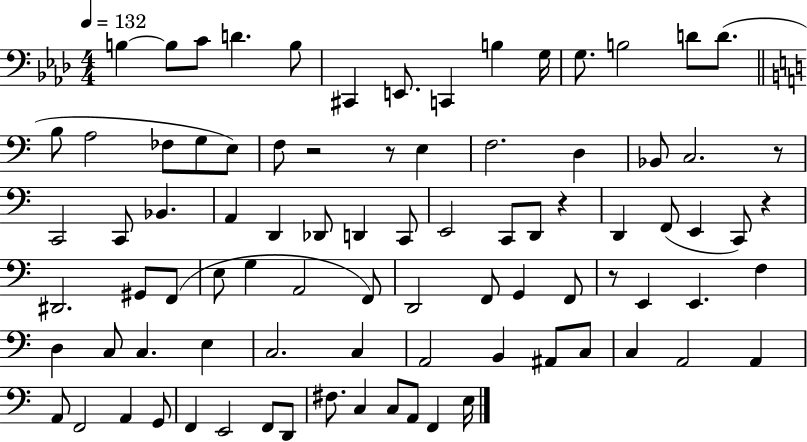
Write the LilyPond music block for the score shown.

{
  \clef bass
  \numericTimeSignature
  \time 4/4
  \key aes \major
  \tempo 4 = 132
  b4~ b8 c'8 d'4. b8 | cis,4 e,8. c,4 b4 g16 | g8. b2 d'8 d'8.( | \bar "||" \break \key a \minor b8 a2 fes8 g8 e8) | f8 r2 r8 e4 | f2. d4 | bes,8 c2. r8 | \break c,2 c,8 bes,4. | a,4 d,4 des,8 d,4 c,8 | e,2 c,8 d,8 r4 | d,4 f,8( e,4 c,8) r4 | \break dis,2. gis,8 f,8( | e8 g4 a,2 f,8) | d,2 f,8 g,4 f,8 | r8 e,4 e,4. f4 | \break d4 c8 c4. e4 | c2. c4 | a,2 b,4 ais,8 c8 | c4 a,2 a,4 | \break a,8 f,2 a,4 g,8 | f,4 e,2 f,8 d,8 | fis8. c4 c8 a,8 f,4 e16 | \bar "|."
}